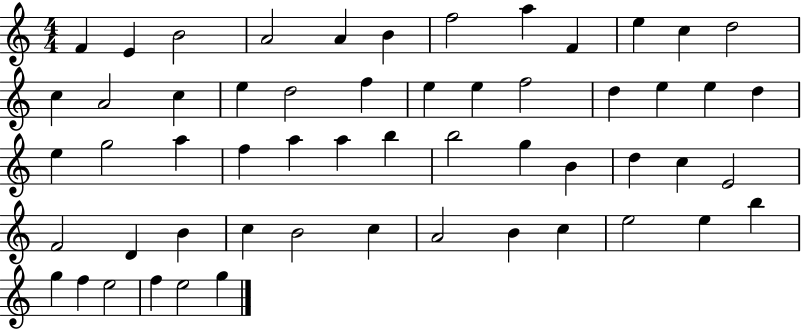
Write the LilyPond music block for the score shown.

{
  \clef treble
  \numericTimeSignature
  \time 4/4
  \key c \major
  f'4 e'4 b'2 | a'2 a'4 b'4 | f''2 a''4 f'4 | e''4 c''4 d''2 | \break c''4 a'2 c''4 | e''4 d''2 f''4 | e''4 e''4 f''2 | d''4 e''4 e''4 d''4 | \break e''4 g''2 a''4 | f''4 a''4 a''4 b''4 | b''2 g''4 b'4 | d''4 c''4 e'2 | \break f'2 d'4 b'4 | c''4 b'2 c''4 | a'2 b'4 c''4 | e''2 e''4 b''4 | \break g''4 f''4 e''2 | f''4 e''2 g''4 | \bar "|."
}